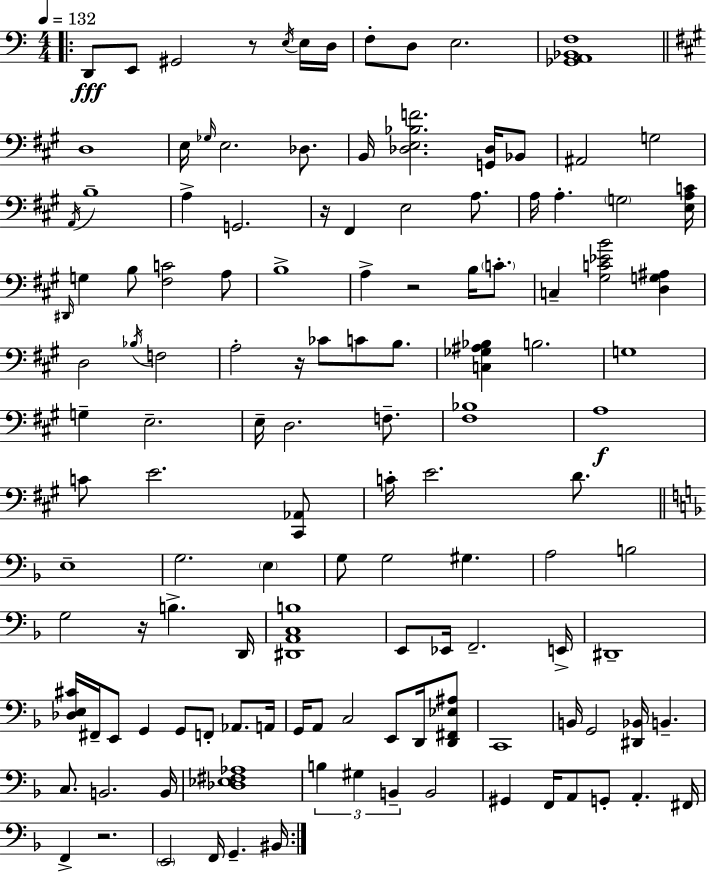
{
  \clef bass
  \numericTimeSignature
  \time 4/4
  \key a \minor
  \tempo 4 = 132
  \repeat volta 2 { \bar ".|:" d,8\fff e,8 gis,2 r8 \acciaccatura { e16 } e16 d16 | f8-. d8 e2. | <ges, a, bes, f>1 | \bar "||" \break \key a \major d1 | e16 \grace { ges16 } e2. des8. | b,16 <des e bes f'>2. <g, des>16 bes,8 | ais,2 g2 | \break \acciaccatura { a,16 } b1-- | a4-> g,2. | r16 fis,4 e2 a8. | a16 a4.-. \parenthesize g2 <e a c'>16 | \break \grace { dis,16 } g4 b8 <fis c'>2 a8 | b1-> | a4-> r2 b16 \parenthesize c'8.-. | c4-- <gis c' ees' b'>2 <d g ais>4 | \break d2 \acciaccatura { bes16 } f2 | a2-. r16 ces'8 c'8 b8. | <c ges ais bes>4 b2. | g1 | \break g4-- e2.-- | e16-- d2. f8.-- | <fis bes>1 | a1\f | \break c'8 e'2. <cis, aes,>8 | c'16-. e'2. d'8. | \bar "||" \break \key f \major e1-- | g2. \parenthesize e4 | g8 g2 gis4. | a2 b2 | \break g2 r16 b4.-> d,16 | <dis, a, c b>1 | e,8 ees,16 f,2.-- e,16-> | dis,1-- | \break <des e cis'>16 fis,16-- e,8 g,4 g,8 f,8-. aes,8. a,16 | g,16 a,8 c2 e,8 d,16 <d, fis, ees ais>8 | c,1 | b,16 g,2 <dis, bes,>16 b,4.-- | \break c8. b,2. b,16 | <des ees fis aes>1 | \tuplet 3/2 { b4 gis4 b,4-- } b,2 | gis,4 f,16 a,8 g,8-. a,4.-. fis,16 | \break f,4-> r2. | \parenthesize e,2 f,16 g,4.-- bis,16 | }
}